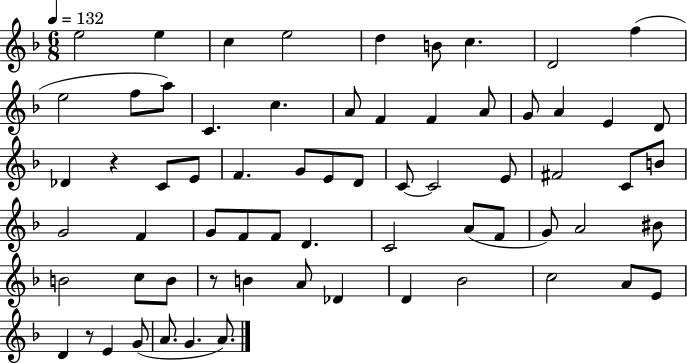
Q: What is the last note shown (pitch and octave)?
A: A4